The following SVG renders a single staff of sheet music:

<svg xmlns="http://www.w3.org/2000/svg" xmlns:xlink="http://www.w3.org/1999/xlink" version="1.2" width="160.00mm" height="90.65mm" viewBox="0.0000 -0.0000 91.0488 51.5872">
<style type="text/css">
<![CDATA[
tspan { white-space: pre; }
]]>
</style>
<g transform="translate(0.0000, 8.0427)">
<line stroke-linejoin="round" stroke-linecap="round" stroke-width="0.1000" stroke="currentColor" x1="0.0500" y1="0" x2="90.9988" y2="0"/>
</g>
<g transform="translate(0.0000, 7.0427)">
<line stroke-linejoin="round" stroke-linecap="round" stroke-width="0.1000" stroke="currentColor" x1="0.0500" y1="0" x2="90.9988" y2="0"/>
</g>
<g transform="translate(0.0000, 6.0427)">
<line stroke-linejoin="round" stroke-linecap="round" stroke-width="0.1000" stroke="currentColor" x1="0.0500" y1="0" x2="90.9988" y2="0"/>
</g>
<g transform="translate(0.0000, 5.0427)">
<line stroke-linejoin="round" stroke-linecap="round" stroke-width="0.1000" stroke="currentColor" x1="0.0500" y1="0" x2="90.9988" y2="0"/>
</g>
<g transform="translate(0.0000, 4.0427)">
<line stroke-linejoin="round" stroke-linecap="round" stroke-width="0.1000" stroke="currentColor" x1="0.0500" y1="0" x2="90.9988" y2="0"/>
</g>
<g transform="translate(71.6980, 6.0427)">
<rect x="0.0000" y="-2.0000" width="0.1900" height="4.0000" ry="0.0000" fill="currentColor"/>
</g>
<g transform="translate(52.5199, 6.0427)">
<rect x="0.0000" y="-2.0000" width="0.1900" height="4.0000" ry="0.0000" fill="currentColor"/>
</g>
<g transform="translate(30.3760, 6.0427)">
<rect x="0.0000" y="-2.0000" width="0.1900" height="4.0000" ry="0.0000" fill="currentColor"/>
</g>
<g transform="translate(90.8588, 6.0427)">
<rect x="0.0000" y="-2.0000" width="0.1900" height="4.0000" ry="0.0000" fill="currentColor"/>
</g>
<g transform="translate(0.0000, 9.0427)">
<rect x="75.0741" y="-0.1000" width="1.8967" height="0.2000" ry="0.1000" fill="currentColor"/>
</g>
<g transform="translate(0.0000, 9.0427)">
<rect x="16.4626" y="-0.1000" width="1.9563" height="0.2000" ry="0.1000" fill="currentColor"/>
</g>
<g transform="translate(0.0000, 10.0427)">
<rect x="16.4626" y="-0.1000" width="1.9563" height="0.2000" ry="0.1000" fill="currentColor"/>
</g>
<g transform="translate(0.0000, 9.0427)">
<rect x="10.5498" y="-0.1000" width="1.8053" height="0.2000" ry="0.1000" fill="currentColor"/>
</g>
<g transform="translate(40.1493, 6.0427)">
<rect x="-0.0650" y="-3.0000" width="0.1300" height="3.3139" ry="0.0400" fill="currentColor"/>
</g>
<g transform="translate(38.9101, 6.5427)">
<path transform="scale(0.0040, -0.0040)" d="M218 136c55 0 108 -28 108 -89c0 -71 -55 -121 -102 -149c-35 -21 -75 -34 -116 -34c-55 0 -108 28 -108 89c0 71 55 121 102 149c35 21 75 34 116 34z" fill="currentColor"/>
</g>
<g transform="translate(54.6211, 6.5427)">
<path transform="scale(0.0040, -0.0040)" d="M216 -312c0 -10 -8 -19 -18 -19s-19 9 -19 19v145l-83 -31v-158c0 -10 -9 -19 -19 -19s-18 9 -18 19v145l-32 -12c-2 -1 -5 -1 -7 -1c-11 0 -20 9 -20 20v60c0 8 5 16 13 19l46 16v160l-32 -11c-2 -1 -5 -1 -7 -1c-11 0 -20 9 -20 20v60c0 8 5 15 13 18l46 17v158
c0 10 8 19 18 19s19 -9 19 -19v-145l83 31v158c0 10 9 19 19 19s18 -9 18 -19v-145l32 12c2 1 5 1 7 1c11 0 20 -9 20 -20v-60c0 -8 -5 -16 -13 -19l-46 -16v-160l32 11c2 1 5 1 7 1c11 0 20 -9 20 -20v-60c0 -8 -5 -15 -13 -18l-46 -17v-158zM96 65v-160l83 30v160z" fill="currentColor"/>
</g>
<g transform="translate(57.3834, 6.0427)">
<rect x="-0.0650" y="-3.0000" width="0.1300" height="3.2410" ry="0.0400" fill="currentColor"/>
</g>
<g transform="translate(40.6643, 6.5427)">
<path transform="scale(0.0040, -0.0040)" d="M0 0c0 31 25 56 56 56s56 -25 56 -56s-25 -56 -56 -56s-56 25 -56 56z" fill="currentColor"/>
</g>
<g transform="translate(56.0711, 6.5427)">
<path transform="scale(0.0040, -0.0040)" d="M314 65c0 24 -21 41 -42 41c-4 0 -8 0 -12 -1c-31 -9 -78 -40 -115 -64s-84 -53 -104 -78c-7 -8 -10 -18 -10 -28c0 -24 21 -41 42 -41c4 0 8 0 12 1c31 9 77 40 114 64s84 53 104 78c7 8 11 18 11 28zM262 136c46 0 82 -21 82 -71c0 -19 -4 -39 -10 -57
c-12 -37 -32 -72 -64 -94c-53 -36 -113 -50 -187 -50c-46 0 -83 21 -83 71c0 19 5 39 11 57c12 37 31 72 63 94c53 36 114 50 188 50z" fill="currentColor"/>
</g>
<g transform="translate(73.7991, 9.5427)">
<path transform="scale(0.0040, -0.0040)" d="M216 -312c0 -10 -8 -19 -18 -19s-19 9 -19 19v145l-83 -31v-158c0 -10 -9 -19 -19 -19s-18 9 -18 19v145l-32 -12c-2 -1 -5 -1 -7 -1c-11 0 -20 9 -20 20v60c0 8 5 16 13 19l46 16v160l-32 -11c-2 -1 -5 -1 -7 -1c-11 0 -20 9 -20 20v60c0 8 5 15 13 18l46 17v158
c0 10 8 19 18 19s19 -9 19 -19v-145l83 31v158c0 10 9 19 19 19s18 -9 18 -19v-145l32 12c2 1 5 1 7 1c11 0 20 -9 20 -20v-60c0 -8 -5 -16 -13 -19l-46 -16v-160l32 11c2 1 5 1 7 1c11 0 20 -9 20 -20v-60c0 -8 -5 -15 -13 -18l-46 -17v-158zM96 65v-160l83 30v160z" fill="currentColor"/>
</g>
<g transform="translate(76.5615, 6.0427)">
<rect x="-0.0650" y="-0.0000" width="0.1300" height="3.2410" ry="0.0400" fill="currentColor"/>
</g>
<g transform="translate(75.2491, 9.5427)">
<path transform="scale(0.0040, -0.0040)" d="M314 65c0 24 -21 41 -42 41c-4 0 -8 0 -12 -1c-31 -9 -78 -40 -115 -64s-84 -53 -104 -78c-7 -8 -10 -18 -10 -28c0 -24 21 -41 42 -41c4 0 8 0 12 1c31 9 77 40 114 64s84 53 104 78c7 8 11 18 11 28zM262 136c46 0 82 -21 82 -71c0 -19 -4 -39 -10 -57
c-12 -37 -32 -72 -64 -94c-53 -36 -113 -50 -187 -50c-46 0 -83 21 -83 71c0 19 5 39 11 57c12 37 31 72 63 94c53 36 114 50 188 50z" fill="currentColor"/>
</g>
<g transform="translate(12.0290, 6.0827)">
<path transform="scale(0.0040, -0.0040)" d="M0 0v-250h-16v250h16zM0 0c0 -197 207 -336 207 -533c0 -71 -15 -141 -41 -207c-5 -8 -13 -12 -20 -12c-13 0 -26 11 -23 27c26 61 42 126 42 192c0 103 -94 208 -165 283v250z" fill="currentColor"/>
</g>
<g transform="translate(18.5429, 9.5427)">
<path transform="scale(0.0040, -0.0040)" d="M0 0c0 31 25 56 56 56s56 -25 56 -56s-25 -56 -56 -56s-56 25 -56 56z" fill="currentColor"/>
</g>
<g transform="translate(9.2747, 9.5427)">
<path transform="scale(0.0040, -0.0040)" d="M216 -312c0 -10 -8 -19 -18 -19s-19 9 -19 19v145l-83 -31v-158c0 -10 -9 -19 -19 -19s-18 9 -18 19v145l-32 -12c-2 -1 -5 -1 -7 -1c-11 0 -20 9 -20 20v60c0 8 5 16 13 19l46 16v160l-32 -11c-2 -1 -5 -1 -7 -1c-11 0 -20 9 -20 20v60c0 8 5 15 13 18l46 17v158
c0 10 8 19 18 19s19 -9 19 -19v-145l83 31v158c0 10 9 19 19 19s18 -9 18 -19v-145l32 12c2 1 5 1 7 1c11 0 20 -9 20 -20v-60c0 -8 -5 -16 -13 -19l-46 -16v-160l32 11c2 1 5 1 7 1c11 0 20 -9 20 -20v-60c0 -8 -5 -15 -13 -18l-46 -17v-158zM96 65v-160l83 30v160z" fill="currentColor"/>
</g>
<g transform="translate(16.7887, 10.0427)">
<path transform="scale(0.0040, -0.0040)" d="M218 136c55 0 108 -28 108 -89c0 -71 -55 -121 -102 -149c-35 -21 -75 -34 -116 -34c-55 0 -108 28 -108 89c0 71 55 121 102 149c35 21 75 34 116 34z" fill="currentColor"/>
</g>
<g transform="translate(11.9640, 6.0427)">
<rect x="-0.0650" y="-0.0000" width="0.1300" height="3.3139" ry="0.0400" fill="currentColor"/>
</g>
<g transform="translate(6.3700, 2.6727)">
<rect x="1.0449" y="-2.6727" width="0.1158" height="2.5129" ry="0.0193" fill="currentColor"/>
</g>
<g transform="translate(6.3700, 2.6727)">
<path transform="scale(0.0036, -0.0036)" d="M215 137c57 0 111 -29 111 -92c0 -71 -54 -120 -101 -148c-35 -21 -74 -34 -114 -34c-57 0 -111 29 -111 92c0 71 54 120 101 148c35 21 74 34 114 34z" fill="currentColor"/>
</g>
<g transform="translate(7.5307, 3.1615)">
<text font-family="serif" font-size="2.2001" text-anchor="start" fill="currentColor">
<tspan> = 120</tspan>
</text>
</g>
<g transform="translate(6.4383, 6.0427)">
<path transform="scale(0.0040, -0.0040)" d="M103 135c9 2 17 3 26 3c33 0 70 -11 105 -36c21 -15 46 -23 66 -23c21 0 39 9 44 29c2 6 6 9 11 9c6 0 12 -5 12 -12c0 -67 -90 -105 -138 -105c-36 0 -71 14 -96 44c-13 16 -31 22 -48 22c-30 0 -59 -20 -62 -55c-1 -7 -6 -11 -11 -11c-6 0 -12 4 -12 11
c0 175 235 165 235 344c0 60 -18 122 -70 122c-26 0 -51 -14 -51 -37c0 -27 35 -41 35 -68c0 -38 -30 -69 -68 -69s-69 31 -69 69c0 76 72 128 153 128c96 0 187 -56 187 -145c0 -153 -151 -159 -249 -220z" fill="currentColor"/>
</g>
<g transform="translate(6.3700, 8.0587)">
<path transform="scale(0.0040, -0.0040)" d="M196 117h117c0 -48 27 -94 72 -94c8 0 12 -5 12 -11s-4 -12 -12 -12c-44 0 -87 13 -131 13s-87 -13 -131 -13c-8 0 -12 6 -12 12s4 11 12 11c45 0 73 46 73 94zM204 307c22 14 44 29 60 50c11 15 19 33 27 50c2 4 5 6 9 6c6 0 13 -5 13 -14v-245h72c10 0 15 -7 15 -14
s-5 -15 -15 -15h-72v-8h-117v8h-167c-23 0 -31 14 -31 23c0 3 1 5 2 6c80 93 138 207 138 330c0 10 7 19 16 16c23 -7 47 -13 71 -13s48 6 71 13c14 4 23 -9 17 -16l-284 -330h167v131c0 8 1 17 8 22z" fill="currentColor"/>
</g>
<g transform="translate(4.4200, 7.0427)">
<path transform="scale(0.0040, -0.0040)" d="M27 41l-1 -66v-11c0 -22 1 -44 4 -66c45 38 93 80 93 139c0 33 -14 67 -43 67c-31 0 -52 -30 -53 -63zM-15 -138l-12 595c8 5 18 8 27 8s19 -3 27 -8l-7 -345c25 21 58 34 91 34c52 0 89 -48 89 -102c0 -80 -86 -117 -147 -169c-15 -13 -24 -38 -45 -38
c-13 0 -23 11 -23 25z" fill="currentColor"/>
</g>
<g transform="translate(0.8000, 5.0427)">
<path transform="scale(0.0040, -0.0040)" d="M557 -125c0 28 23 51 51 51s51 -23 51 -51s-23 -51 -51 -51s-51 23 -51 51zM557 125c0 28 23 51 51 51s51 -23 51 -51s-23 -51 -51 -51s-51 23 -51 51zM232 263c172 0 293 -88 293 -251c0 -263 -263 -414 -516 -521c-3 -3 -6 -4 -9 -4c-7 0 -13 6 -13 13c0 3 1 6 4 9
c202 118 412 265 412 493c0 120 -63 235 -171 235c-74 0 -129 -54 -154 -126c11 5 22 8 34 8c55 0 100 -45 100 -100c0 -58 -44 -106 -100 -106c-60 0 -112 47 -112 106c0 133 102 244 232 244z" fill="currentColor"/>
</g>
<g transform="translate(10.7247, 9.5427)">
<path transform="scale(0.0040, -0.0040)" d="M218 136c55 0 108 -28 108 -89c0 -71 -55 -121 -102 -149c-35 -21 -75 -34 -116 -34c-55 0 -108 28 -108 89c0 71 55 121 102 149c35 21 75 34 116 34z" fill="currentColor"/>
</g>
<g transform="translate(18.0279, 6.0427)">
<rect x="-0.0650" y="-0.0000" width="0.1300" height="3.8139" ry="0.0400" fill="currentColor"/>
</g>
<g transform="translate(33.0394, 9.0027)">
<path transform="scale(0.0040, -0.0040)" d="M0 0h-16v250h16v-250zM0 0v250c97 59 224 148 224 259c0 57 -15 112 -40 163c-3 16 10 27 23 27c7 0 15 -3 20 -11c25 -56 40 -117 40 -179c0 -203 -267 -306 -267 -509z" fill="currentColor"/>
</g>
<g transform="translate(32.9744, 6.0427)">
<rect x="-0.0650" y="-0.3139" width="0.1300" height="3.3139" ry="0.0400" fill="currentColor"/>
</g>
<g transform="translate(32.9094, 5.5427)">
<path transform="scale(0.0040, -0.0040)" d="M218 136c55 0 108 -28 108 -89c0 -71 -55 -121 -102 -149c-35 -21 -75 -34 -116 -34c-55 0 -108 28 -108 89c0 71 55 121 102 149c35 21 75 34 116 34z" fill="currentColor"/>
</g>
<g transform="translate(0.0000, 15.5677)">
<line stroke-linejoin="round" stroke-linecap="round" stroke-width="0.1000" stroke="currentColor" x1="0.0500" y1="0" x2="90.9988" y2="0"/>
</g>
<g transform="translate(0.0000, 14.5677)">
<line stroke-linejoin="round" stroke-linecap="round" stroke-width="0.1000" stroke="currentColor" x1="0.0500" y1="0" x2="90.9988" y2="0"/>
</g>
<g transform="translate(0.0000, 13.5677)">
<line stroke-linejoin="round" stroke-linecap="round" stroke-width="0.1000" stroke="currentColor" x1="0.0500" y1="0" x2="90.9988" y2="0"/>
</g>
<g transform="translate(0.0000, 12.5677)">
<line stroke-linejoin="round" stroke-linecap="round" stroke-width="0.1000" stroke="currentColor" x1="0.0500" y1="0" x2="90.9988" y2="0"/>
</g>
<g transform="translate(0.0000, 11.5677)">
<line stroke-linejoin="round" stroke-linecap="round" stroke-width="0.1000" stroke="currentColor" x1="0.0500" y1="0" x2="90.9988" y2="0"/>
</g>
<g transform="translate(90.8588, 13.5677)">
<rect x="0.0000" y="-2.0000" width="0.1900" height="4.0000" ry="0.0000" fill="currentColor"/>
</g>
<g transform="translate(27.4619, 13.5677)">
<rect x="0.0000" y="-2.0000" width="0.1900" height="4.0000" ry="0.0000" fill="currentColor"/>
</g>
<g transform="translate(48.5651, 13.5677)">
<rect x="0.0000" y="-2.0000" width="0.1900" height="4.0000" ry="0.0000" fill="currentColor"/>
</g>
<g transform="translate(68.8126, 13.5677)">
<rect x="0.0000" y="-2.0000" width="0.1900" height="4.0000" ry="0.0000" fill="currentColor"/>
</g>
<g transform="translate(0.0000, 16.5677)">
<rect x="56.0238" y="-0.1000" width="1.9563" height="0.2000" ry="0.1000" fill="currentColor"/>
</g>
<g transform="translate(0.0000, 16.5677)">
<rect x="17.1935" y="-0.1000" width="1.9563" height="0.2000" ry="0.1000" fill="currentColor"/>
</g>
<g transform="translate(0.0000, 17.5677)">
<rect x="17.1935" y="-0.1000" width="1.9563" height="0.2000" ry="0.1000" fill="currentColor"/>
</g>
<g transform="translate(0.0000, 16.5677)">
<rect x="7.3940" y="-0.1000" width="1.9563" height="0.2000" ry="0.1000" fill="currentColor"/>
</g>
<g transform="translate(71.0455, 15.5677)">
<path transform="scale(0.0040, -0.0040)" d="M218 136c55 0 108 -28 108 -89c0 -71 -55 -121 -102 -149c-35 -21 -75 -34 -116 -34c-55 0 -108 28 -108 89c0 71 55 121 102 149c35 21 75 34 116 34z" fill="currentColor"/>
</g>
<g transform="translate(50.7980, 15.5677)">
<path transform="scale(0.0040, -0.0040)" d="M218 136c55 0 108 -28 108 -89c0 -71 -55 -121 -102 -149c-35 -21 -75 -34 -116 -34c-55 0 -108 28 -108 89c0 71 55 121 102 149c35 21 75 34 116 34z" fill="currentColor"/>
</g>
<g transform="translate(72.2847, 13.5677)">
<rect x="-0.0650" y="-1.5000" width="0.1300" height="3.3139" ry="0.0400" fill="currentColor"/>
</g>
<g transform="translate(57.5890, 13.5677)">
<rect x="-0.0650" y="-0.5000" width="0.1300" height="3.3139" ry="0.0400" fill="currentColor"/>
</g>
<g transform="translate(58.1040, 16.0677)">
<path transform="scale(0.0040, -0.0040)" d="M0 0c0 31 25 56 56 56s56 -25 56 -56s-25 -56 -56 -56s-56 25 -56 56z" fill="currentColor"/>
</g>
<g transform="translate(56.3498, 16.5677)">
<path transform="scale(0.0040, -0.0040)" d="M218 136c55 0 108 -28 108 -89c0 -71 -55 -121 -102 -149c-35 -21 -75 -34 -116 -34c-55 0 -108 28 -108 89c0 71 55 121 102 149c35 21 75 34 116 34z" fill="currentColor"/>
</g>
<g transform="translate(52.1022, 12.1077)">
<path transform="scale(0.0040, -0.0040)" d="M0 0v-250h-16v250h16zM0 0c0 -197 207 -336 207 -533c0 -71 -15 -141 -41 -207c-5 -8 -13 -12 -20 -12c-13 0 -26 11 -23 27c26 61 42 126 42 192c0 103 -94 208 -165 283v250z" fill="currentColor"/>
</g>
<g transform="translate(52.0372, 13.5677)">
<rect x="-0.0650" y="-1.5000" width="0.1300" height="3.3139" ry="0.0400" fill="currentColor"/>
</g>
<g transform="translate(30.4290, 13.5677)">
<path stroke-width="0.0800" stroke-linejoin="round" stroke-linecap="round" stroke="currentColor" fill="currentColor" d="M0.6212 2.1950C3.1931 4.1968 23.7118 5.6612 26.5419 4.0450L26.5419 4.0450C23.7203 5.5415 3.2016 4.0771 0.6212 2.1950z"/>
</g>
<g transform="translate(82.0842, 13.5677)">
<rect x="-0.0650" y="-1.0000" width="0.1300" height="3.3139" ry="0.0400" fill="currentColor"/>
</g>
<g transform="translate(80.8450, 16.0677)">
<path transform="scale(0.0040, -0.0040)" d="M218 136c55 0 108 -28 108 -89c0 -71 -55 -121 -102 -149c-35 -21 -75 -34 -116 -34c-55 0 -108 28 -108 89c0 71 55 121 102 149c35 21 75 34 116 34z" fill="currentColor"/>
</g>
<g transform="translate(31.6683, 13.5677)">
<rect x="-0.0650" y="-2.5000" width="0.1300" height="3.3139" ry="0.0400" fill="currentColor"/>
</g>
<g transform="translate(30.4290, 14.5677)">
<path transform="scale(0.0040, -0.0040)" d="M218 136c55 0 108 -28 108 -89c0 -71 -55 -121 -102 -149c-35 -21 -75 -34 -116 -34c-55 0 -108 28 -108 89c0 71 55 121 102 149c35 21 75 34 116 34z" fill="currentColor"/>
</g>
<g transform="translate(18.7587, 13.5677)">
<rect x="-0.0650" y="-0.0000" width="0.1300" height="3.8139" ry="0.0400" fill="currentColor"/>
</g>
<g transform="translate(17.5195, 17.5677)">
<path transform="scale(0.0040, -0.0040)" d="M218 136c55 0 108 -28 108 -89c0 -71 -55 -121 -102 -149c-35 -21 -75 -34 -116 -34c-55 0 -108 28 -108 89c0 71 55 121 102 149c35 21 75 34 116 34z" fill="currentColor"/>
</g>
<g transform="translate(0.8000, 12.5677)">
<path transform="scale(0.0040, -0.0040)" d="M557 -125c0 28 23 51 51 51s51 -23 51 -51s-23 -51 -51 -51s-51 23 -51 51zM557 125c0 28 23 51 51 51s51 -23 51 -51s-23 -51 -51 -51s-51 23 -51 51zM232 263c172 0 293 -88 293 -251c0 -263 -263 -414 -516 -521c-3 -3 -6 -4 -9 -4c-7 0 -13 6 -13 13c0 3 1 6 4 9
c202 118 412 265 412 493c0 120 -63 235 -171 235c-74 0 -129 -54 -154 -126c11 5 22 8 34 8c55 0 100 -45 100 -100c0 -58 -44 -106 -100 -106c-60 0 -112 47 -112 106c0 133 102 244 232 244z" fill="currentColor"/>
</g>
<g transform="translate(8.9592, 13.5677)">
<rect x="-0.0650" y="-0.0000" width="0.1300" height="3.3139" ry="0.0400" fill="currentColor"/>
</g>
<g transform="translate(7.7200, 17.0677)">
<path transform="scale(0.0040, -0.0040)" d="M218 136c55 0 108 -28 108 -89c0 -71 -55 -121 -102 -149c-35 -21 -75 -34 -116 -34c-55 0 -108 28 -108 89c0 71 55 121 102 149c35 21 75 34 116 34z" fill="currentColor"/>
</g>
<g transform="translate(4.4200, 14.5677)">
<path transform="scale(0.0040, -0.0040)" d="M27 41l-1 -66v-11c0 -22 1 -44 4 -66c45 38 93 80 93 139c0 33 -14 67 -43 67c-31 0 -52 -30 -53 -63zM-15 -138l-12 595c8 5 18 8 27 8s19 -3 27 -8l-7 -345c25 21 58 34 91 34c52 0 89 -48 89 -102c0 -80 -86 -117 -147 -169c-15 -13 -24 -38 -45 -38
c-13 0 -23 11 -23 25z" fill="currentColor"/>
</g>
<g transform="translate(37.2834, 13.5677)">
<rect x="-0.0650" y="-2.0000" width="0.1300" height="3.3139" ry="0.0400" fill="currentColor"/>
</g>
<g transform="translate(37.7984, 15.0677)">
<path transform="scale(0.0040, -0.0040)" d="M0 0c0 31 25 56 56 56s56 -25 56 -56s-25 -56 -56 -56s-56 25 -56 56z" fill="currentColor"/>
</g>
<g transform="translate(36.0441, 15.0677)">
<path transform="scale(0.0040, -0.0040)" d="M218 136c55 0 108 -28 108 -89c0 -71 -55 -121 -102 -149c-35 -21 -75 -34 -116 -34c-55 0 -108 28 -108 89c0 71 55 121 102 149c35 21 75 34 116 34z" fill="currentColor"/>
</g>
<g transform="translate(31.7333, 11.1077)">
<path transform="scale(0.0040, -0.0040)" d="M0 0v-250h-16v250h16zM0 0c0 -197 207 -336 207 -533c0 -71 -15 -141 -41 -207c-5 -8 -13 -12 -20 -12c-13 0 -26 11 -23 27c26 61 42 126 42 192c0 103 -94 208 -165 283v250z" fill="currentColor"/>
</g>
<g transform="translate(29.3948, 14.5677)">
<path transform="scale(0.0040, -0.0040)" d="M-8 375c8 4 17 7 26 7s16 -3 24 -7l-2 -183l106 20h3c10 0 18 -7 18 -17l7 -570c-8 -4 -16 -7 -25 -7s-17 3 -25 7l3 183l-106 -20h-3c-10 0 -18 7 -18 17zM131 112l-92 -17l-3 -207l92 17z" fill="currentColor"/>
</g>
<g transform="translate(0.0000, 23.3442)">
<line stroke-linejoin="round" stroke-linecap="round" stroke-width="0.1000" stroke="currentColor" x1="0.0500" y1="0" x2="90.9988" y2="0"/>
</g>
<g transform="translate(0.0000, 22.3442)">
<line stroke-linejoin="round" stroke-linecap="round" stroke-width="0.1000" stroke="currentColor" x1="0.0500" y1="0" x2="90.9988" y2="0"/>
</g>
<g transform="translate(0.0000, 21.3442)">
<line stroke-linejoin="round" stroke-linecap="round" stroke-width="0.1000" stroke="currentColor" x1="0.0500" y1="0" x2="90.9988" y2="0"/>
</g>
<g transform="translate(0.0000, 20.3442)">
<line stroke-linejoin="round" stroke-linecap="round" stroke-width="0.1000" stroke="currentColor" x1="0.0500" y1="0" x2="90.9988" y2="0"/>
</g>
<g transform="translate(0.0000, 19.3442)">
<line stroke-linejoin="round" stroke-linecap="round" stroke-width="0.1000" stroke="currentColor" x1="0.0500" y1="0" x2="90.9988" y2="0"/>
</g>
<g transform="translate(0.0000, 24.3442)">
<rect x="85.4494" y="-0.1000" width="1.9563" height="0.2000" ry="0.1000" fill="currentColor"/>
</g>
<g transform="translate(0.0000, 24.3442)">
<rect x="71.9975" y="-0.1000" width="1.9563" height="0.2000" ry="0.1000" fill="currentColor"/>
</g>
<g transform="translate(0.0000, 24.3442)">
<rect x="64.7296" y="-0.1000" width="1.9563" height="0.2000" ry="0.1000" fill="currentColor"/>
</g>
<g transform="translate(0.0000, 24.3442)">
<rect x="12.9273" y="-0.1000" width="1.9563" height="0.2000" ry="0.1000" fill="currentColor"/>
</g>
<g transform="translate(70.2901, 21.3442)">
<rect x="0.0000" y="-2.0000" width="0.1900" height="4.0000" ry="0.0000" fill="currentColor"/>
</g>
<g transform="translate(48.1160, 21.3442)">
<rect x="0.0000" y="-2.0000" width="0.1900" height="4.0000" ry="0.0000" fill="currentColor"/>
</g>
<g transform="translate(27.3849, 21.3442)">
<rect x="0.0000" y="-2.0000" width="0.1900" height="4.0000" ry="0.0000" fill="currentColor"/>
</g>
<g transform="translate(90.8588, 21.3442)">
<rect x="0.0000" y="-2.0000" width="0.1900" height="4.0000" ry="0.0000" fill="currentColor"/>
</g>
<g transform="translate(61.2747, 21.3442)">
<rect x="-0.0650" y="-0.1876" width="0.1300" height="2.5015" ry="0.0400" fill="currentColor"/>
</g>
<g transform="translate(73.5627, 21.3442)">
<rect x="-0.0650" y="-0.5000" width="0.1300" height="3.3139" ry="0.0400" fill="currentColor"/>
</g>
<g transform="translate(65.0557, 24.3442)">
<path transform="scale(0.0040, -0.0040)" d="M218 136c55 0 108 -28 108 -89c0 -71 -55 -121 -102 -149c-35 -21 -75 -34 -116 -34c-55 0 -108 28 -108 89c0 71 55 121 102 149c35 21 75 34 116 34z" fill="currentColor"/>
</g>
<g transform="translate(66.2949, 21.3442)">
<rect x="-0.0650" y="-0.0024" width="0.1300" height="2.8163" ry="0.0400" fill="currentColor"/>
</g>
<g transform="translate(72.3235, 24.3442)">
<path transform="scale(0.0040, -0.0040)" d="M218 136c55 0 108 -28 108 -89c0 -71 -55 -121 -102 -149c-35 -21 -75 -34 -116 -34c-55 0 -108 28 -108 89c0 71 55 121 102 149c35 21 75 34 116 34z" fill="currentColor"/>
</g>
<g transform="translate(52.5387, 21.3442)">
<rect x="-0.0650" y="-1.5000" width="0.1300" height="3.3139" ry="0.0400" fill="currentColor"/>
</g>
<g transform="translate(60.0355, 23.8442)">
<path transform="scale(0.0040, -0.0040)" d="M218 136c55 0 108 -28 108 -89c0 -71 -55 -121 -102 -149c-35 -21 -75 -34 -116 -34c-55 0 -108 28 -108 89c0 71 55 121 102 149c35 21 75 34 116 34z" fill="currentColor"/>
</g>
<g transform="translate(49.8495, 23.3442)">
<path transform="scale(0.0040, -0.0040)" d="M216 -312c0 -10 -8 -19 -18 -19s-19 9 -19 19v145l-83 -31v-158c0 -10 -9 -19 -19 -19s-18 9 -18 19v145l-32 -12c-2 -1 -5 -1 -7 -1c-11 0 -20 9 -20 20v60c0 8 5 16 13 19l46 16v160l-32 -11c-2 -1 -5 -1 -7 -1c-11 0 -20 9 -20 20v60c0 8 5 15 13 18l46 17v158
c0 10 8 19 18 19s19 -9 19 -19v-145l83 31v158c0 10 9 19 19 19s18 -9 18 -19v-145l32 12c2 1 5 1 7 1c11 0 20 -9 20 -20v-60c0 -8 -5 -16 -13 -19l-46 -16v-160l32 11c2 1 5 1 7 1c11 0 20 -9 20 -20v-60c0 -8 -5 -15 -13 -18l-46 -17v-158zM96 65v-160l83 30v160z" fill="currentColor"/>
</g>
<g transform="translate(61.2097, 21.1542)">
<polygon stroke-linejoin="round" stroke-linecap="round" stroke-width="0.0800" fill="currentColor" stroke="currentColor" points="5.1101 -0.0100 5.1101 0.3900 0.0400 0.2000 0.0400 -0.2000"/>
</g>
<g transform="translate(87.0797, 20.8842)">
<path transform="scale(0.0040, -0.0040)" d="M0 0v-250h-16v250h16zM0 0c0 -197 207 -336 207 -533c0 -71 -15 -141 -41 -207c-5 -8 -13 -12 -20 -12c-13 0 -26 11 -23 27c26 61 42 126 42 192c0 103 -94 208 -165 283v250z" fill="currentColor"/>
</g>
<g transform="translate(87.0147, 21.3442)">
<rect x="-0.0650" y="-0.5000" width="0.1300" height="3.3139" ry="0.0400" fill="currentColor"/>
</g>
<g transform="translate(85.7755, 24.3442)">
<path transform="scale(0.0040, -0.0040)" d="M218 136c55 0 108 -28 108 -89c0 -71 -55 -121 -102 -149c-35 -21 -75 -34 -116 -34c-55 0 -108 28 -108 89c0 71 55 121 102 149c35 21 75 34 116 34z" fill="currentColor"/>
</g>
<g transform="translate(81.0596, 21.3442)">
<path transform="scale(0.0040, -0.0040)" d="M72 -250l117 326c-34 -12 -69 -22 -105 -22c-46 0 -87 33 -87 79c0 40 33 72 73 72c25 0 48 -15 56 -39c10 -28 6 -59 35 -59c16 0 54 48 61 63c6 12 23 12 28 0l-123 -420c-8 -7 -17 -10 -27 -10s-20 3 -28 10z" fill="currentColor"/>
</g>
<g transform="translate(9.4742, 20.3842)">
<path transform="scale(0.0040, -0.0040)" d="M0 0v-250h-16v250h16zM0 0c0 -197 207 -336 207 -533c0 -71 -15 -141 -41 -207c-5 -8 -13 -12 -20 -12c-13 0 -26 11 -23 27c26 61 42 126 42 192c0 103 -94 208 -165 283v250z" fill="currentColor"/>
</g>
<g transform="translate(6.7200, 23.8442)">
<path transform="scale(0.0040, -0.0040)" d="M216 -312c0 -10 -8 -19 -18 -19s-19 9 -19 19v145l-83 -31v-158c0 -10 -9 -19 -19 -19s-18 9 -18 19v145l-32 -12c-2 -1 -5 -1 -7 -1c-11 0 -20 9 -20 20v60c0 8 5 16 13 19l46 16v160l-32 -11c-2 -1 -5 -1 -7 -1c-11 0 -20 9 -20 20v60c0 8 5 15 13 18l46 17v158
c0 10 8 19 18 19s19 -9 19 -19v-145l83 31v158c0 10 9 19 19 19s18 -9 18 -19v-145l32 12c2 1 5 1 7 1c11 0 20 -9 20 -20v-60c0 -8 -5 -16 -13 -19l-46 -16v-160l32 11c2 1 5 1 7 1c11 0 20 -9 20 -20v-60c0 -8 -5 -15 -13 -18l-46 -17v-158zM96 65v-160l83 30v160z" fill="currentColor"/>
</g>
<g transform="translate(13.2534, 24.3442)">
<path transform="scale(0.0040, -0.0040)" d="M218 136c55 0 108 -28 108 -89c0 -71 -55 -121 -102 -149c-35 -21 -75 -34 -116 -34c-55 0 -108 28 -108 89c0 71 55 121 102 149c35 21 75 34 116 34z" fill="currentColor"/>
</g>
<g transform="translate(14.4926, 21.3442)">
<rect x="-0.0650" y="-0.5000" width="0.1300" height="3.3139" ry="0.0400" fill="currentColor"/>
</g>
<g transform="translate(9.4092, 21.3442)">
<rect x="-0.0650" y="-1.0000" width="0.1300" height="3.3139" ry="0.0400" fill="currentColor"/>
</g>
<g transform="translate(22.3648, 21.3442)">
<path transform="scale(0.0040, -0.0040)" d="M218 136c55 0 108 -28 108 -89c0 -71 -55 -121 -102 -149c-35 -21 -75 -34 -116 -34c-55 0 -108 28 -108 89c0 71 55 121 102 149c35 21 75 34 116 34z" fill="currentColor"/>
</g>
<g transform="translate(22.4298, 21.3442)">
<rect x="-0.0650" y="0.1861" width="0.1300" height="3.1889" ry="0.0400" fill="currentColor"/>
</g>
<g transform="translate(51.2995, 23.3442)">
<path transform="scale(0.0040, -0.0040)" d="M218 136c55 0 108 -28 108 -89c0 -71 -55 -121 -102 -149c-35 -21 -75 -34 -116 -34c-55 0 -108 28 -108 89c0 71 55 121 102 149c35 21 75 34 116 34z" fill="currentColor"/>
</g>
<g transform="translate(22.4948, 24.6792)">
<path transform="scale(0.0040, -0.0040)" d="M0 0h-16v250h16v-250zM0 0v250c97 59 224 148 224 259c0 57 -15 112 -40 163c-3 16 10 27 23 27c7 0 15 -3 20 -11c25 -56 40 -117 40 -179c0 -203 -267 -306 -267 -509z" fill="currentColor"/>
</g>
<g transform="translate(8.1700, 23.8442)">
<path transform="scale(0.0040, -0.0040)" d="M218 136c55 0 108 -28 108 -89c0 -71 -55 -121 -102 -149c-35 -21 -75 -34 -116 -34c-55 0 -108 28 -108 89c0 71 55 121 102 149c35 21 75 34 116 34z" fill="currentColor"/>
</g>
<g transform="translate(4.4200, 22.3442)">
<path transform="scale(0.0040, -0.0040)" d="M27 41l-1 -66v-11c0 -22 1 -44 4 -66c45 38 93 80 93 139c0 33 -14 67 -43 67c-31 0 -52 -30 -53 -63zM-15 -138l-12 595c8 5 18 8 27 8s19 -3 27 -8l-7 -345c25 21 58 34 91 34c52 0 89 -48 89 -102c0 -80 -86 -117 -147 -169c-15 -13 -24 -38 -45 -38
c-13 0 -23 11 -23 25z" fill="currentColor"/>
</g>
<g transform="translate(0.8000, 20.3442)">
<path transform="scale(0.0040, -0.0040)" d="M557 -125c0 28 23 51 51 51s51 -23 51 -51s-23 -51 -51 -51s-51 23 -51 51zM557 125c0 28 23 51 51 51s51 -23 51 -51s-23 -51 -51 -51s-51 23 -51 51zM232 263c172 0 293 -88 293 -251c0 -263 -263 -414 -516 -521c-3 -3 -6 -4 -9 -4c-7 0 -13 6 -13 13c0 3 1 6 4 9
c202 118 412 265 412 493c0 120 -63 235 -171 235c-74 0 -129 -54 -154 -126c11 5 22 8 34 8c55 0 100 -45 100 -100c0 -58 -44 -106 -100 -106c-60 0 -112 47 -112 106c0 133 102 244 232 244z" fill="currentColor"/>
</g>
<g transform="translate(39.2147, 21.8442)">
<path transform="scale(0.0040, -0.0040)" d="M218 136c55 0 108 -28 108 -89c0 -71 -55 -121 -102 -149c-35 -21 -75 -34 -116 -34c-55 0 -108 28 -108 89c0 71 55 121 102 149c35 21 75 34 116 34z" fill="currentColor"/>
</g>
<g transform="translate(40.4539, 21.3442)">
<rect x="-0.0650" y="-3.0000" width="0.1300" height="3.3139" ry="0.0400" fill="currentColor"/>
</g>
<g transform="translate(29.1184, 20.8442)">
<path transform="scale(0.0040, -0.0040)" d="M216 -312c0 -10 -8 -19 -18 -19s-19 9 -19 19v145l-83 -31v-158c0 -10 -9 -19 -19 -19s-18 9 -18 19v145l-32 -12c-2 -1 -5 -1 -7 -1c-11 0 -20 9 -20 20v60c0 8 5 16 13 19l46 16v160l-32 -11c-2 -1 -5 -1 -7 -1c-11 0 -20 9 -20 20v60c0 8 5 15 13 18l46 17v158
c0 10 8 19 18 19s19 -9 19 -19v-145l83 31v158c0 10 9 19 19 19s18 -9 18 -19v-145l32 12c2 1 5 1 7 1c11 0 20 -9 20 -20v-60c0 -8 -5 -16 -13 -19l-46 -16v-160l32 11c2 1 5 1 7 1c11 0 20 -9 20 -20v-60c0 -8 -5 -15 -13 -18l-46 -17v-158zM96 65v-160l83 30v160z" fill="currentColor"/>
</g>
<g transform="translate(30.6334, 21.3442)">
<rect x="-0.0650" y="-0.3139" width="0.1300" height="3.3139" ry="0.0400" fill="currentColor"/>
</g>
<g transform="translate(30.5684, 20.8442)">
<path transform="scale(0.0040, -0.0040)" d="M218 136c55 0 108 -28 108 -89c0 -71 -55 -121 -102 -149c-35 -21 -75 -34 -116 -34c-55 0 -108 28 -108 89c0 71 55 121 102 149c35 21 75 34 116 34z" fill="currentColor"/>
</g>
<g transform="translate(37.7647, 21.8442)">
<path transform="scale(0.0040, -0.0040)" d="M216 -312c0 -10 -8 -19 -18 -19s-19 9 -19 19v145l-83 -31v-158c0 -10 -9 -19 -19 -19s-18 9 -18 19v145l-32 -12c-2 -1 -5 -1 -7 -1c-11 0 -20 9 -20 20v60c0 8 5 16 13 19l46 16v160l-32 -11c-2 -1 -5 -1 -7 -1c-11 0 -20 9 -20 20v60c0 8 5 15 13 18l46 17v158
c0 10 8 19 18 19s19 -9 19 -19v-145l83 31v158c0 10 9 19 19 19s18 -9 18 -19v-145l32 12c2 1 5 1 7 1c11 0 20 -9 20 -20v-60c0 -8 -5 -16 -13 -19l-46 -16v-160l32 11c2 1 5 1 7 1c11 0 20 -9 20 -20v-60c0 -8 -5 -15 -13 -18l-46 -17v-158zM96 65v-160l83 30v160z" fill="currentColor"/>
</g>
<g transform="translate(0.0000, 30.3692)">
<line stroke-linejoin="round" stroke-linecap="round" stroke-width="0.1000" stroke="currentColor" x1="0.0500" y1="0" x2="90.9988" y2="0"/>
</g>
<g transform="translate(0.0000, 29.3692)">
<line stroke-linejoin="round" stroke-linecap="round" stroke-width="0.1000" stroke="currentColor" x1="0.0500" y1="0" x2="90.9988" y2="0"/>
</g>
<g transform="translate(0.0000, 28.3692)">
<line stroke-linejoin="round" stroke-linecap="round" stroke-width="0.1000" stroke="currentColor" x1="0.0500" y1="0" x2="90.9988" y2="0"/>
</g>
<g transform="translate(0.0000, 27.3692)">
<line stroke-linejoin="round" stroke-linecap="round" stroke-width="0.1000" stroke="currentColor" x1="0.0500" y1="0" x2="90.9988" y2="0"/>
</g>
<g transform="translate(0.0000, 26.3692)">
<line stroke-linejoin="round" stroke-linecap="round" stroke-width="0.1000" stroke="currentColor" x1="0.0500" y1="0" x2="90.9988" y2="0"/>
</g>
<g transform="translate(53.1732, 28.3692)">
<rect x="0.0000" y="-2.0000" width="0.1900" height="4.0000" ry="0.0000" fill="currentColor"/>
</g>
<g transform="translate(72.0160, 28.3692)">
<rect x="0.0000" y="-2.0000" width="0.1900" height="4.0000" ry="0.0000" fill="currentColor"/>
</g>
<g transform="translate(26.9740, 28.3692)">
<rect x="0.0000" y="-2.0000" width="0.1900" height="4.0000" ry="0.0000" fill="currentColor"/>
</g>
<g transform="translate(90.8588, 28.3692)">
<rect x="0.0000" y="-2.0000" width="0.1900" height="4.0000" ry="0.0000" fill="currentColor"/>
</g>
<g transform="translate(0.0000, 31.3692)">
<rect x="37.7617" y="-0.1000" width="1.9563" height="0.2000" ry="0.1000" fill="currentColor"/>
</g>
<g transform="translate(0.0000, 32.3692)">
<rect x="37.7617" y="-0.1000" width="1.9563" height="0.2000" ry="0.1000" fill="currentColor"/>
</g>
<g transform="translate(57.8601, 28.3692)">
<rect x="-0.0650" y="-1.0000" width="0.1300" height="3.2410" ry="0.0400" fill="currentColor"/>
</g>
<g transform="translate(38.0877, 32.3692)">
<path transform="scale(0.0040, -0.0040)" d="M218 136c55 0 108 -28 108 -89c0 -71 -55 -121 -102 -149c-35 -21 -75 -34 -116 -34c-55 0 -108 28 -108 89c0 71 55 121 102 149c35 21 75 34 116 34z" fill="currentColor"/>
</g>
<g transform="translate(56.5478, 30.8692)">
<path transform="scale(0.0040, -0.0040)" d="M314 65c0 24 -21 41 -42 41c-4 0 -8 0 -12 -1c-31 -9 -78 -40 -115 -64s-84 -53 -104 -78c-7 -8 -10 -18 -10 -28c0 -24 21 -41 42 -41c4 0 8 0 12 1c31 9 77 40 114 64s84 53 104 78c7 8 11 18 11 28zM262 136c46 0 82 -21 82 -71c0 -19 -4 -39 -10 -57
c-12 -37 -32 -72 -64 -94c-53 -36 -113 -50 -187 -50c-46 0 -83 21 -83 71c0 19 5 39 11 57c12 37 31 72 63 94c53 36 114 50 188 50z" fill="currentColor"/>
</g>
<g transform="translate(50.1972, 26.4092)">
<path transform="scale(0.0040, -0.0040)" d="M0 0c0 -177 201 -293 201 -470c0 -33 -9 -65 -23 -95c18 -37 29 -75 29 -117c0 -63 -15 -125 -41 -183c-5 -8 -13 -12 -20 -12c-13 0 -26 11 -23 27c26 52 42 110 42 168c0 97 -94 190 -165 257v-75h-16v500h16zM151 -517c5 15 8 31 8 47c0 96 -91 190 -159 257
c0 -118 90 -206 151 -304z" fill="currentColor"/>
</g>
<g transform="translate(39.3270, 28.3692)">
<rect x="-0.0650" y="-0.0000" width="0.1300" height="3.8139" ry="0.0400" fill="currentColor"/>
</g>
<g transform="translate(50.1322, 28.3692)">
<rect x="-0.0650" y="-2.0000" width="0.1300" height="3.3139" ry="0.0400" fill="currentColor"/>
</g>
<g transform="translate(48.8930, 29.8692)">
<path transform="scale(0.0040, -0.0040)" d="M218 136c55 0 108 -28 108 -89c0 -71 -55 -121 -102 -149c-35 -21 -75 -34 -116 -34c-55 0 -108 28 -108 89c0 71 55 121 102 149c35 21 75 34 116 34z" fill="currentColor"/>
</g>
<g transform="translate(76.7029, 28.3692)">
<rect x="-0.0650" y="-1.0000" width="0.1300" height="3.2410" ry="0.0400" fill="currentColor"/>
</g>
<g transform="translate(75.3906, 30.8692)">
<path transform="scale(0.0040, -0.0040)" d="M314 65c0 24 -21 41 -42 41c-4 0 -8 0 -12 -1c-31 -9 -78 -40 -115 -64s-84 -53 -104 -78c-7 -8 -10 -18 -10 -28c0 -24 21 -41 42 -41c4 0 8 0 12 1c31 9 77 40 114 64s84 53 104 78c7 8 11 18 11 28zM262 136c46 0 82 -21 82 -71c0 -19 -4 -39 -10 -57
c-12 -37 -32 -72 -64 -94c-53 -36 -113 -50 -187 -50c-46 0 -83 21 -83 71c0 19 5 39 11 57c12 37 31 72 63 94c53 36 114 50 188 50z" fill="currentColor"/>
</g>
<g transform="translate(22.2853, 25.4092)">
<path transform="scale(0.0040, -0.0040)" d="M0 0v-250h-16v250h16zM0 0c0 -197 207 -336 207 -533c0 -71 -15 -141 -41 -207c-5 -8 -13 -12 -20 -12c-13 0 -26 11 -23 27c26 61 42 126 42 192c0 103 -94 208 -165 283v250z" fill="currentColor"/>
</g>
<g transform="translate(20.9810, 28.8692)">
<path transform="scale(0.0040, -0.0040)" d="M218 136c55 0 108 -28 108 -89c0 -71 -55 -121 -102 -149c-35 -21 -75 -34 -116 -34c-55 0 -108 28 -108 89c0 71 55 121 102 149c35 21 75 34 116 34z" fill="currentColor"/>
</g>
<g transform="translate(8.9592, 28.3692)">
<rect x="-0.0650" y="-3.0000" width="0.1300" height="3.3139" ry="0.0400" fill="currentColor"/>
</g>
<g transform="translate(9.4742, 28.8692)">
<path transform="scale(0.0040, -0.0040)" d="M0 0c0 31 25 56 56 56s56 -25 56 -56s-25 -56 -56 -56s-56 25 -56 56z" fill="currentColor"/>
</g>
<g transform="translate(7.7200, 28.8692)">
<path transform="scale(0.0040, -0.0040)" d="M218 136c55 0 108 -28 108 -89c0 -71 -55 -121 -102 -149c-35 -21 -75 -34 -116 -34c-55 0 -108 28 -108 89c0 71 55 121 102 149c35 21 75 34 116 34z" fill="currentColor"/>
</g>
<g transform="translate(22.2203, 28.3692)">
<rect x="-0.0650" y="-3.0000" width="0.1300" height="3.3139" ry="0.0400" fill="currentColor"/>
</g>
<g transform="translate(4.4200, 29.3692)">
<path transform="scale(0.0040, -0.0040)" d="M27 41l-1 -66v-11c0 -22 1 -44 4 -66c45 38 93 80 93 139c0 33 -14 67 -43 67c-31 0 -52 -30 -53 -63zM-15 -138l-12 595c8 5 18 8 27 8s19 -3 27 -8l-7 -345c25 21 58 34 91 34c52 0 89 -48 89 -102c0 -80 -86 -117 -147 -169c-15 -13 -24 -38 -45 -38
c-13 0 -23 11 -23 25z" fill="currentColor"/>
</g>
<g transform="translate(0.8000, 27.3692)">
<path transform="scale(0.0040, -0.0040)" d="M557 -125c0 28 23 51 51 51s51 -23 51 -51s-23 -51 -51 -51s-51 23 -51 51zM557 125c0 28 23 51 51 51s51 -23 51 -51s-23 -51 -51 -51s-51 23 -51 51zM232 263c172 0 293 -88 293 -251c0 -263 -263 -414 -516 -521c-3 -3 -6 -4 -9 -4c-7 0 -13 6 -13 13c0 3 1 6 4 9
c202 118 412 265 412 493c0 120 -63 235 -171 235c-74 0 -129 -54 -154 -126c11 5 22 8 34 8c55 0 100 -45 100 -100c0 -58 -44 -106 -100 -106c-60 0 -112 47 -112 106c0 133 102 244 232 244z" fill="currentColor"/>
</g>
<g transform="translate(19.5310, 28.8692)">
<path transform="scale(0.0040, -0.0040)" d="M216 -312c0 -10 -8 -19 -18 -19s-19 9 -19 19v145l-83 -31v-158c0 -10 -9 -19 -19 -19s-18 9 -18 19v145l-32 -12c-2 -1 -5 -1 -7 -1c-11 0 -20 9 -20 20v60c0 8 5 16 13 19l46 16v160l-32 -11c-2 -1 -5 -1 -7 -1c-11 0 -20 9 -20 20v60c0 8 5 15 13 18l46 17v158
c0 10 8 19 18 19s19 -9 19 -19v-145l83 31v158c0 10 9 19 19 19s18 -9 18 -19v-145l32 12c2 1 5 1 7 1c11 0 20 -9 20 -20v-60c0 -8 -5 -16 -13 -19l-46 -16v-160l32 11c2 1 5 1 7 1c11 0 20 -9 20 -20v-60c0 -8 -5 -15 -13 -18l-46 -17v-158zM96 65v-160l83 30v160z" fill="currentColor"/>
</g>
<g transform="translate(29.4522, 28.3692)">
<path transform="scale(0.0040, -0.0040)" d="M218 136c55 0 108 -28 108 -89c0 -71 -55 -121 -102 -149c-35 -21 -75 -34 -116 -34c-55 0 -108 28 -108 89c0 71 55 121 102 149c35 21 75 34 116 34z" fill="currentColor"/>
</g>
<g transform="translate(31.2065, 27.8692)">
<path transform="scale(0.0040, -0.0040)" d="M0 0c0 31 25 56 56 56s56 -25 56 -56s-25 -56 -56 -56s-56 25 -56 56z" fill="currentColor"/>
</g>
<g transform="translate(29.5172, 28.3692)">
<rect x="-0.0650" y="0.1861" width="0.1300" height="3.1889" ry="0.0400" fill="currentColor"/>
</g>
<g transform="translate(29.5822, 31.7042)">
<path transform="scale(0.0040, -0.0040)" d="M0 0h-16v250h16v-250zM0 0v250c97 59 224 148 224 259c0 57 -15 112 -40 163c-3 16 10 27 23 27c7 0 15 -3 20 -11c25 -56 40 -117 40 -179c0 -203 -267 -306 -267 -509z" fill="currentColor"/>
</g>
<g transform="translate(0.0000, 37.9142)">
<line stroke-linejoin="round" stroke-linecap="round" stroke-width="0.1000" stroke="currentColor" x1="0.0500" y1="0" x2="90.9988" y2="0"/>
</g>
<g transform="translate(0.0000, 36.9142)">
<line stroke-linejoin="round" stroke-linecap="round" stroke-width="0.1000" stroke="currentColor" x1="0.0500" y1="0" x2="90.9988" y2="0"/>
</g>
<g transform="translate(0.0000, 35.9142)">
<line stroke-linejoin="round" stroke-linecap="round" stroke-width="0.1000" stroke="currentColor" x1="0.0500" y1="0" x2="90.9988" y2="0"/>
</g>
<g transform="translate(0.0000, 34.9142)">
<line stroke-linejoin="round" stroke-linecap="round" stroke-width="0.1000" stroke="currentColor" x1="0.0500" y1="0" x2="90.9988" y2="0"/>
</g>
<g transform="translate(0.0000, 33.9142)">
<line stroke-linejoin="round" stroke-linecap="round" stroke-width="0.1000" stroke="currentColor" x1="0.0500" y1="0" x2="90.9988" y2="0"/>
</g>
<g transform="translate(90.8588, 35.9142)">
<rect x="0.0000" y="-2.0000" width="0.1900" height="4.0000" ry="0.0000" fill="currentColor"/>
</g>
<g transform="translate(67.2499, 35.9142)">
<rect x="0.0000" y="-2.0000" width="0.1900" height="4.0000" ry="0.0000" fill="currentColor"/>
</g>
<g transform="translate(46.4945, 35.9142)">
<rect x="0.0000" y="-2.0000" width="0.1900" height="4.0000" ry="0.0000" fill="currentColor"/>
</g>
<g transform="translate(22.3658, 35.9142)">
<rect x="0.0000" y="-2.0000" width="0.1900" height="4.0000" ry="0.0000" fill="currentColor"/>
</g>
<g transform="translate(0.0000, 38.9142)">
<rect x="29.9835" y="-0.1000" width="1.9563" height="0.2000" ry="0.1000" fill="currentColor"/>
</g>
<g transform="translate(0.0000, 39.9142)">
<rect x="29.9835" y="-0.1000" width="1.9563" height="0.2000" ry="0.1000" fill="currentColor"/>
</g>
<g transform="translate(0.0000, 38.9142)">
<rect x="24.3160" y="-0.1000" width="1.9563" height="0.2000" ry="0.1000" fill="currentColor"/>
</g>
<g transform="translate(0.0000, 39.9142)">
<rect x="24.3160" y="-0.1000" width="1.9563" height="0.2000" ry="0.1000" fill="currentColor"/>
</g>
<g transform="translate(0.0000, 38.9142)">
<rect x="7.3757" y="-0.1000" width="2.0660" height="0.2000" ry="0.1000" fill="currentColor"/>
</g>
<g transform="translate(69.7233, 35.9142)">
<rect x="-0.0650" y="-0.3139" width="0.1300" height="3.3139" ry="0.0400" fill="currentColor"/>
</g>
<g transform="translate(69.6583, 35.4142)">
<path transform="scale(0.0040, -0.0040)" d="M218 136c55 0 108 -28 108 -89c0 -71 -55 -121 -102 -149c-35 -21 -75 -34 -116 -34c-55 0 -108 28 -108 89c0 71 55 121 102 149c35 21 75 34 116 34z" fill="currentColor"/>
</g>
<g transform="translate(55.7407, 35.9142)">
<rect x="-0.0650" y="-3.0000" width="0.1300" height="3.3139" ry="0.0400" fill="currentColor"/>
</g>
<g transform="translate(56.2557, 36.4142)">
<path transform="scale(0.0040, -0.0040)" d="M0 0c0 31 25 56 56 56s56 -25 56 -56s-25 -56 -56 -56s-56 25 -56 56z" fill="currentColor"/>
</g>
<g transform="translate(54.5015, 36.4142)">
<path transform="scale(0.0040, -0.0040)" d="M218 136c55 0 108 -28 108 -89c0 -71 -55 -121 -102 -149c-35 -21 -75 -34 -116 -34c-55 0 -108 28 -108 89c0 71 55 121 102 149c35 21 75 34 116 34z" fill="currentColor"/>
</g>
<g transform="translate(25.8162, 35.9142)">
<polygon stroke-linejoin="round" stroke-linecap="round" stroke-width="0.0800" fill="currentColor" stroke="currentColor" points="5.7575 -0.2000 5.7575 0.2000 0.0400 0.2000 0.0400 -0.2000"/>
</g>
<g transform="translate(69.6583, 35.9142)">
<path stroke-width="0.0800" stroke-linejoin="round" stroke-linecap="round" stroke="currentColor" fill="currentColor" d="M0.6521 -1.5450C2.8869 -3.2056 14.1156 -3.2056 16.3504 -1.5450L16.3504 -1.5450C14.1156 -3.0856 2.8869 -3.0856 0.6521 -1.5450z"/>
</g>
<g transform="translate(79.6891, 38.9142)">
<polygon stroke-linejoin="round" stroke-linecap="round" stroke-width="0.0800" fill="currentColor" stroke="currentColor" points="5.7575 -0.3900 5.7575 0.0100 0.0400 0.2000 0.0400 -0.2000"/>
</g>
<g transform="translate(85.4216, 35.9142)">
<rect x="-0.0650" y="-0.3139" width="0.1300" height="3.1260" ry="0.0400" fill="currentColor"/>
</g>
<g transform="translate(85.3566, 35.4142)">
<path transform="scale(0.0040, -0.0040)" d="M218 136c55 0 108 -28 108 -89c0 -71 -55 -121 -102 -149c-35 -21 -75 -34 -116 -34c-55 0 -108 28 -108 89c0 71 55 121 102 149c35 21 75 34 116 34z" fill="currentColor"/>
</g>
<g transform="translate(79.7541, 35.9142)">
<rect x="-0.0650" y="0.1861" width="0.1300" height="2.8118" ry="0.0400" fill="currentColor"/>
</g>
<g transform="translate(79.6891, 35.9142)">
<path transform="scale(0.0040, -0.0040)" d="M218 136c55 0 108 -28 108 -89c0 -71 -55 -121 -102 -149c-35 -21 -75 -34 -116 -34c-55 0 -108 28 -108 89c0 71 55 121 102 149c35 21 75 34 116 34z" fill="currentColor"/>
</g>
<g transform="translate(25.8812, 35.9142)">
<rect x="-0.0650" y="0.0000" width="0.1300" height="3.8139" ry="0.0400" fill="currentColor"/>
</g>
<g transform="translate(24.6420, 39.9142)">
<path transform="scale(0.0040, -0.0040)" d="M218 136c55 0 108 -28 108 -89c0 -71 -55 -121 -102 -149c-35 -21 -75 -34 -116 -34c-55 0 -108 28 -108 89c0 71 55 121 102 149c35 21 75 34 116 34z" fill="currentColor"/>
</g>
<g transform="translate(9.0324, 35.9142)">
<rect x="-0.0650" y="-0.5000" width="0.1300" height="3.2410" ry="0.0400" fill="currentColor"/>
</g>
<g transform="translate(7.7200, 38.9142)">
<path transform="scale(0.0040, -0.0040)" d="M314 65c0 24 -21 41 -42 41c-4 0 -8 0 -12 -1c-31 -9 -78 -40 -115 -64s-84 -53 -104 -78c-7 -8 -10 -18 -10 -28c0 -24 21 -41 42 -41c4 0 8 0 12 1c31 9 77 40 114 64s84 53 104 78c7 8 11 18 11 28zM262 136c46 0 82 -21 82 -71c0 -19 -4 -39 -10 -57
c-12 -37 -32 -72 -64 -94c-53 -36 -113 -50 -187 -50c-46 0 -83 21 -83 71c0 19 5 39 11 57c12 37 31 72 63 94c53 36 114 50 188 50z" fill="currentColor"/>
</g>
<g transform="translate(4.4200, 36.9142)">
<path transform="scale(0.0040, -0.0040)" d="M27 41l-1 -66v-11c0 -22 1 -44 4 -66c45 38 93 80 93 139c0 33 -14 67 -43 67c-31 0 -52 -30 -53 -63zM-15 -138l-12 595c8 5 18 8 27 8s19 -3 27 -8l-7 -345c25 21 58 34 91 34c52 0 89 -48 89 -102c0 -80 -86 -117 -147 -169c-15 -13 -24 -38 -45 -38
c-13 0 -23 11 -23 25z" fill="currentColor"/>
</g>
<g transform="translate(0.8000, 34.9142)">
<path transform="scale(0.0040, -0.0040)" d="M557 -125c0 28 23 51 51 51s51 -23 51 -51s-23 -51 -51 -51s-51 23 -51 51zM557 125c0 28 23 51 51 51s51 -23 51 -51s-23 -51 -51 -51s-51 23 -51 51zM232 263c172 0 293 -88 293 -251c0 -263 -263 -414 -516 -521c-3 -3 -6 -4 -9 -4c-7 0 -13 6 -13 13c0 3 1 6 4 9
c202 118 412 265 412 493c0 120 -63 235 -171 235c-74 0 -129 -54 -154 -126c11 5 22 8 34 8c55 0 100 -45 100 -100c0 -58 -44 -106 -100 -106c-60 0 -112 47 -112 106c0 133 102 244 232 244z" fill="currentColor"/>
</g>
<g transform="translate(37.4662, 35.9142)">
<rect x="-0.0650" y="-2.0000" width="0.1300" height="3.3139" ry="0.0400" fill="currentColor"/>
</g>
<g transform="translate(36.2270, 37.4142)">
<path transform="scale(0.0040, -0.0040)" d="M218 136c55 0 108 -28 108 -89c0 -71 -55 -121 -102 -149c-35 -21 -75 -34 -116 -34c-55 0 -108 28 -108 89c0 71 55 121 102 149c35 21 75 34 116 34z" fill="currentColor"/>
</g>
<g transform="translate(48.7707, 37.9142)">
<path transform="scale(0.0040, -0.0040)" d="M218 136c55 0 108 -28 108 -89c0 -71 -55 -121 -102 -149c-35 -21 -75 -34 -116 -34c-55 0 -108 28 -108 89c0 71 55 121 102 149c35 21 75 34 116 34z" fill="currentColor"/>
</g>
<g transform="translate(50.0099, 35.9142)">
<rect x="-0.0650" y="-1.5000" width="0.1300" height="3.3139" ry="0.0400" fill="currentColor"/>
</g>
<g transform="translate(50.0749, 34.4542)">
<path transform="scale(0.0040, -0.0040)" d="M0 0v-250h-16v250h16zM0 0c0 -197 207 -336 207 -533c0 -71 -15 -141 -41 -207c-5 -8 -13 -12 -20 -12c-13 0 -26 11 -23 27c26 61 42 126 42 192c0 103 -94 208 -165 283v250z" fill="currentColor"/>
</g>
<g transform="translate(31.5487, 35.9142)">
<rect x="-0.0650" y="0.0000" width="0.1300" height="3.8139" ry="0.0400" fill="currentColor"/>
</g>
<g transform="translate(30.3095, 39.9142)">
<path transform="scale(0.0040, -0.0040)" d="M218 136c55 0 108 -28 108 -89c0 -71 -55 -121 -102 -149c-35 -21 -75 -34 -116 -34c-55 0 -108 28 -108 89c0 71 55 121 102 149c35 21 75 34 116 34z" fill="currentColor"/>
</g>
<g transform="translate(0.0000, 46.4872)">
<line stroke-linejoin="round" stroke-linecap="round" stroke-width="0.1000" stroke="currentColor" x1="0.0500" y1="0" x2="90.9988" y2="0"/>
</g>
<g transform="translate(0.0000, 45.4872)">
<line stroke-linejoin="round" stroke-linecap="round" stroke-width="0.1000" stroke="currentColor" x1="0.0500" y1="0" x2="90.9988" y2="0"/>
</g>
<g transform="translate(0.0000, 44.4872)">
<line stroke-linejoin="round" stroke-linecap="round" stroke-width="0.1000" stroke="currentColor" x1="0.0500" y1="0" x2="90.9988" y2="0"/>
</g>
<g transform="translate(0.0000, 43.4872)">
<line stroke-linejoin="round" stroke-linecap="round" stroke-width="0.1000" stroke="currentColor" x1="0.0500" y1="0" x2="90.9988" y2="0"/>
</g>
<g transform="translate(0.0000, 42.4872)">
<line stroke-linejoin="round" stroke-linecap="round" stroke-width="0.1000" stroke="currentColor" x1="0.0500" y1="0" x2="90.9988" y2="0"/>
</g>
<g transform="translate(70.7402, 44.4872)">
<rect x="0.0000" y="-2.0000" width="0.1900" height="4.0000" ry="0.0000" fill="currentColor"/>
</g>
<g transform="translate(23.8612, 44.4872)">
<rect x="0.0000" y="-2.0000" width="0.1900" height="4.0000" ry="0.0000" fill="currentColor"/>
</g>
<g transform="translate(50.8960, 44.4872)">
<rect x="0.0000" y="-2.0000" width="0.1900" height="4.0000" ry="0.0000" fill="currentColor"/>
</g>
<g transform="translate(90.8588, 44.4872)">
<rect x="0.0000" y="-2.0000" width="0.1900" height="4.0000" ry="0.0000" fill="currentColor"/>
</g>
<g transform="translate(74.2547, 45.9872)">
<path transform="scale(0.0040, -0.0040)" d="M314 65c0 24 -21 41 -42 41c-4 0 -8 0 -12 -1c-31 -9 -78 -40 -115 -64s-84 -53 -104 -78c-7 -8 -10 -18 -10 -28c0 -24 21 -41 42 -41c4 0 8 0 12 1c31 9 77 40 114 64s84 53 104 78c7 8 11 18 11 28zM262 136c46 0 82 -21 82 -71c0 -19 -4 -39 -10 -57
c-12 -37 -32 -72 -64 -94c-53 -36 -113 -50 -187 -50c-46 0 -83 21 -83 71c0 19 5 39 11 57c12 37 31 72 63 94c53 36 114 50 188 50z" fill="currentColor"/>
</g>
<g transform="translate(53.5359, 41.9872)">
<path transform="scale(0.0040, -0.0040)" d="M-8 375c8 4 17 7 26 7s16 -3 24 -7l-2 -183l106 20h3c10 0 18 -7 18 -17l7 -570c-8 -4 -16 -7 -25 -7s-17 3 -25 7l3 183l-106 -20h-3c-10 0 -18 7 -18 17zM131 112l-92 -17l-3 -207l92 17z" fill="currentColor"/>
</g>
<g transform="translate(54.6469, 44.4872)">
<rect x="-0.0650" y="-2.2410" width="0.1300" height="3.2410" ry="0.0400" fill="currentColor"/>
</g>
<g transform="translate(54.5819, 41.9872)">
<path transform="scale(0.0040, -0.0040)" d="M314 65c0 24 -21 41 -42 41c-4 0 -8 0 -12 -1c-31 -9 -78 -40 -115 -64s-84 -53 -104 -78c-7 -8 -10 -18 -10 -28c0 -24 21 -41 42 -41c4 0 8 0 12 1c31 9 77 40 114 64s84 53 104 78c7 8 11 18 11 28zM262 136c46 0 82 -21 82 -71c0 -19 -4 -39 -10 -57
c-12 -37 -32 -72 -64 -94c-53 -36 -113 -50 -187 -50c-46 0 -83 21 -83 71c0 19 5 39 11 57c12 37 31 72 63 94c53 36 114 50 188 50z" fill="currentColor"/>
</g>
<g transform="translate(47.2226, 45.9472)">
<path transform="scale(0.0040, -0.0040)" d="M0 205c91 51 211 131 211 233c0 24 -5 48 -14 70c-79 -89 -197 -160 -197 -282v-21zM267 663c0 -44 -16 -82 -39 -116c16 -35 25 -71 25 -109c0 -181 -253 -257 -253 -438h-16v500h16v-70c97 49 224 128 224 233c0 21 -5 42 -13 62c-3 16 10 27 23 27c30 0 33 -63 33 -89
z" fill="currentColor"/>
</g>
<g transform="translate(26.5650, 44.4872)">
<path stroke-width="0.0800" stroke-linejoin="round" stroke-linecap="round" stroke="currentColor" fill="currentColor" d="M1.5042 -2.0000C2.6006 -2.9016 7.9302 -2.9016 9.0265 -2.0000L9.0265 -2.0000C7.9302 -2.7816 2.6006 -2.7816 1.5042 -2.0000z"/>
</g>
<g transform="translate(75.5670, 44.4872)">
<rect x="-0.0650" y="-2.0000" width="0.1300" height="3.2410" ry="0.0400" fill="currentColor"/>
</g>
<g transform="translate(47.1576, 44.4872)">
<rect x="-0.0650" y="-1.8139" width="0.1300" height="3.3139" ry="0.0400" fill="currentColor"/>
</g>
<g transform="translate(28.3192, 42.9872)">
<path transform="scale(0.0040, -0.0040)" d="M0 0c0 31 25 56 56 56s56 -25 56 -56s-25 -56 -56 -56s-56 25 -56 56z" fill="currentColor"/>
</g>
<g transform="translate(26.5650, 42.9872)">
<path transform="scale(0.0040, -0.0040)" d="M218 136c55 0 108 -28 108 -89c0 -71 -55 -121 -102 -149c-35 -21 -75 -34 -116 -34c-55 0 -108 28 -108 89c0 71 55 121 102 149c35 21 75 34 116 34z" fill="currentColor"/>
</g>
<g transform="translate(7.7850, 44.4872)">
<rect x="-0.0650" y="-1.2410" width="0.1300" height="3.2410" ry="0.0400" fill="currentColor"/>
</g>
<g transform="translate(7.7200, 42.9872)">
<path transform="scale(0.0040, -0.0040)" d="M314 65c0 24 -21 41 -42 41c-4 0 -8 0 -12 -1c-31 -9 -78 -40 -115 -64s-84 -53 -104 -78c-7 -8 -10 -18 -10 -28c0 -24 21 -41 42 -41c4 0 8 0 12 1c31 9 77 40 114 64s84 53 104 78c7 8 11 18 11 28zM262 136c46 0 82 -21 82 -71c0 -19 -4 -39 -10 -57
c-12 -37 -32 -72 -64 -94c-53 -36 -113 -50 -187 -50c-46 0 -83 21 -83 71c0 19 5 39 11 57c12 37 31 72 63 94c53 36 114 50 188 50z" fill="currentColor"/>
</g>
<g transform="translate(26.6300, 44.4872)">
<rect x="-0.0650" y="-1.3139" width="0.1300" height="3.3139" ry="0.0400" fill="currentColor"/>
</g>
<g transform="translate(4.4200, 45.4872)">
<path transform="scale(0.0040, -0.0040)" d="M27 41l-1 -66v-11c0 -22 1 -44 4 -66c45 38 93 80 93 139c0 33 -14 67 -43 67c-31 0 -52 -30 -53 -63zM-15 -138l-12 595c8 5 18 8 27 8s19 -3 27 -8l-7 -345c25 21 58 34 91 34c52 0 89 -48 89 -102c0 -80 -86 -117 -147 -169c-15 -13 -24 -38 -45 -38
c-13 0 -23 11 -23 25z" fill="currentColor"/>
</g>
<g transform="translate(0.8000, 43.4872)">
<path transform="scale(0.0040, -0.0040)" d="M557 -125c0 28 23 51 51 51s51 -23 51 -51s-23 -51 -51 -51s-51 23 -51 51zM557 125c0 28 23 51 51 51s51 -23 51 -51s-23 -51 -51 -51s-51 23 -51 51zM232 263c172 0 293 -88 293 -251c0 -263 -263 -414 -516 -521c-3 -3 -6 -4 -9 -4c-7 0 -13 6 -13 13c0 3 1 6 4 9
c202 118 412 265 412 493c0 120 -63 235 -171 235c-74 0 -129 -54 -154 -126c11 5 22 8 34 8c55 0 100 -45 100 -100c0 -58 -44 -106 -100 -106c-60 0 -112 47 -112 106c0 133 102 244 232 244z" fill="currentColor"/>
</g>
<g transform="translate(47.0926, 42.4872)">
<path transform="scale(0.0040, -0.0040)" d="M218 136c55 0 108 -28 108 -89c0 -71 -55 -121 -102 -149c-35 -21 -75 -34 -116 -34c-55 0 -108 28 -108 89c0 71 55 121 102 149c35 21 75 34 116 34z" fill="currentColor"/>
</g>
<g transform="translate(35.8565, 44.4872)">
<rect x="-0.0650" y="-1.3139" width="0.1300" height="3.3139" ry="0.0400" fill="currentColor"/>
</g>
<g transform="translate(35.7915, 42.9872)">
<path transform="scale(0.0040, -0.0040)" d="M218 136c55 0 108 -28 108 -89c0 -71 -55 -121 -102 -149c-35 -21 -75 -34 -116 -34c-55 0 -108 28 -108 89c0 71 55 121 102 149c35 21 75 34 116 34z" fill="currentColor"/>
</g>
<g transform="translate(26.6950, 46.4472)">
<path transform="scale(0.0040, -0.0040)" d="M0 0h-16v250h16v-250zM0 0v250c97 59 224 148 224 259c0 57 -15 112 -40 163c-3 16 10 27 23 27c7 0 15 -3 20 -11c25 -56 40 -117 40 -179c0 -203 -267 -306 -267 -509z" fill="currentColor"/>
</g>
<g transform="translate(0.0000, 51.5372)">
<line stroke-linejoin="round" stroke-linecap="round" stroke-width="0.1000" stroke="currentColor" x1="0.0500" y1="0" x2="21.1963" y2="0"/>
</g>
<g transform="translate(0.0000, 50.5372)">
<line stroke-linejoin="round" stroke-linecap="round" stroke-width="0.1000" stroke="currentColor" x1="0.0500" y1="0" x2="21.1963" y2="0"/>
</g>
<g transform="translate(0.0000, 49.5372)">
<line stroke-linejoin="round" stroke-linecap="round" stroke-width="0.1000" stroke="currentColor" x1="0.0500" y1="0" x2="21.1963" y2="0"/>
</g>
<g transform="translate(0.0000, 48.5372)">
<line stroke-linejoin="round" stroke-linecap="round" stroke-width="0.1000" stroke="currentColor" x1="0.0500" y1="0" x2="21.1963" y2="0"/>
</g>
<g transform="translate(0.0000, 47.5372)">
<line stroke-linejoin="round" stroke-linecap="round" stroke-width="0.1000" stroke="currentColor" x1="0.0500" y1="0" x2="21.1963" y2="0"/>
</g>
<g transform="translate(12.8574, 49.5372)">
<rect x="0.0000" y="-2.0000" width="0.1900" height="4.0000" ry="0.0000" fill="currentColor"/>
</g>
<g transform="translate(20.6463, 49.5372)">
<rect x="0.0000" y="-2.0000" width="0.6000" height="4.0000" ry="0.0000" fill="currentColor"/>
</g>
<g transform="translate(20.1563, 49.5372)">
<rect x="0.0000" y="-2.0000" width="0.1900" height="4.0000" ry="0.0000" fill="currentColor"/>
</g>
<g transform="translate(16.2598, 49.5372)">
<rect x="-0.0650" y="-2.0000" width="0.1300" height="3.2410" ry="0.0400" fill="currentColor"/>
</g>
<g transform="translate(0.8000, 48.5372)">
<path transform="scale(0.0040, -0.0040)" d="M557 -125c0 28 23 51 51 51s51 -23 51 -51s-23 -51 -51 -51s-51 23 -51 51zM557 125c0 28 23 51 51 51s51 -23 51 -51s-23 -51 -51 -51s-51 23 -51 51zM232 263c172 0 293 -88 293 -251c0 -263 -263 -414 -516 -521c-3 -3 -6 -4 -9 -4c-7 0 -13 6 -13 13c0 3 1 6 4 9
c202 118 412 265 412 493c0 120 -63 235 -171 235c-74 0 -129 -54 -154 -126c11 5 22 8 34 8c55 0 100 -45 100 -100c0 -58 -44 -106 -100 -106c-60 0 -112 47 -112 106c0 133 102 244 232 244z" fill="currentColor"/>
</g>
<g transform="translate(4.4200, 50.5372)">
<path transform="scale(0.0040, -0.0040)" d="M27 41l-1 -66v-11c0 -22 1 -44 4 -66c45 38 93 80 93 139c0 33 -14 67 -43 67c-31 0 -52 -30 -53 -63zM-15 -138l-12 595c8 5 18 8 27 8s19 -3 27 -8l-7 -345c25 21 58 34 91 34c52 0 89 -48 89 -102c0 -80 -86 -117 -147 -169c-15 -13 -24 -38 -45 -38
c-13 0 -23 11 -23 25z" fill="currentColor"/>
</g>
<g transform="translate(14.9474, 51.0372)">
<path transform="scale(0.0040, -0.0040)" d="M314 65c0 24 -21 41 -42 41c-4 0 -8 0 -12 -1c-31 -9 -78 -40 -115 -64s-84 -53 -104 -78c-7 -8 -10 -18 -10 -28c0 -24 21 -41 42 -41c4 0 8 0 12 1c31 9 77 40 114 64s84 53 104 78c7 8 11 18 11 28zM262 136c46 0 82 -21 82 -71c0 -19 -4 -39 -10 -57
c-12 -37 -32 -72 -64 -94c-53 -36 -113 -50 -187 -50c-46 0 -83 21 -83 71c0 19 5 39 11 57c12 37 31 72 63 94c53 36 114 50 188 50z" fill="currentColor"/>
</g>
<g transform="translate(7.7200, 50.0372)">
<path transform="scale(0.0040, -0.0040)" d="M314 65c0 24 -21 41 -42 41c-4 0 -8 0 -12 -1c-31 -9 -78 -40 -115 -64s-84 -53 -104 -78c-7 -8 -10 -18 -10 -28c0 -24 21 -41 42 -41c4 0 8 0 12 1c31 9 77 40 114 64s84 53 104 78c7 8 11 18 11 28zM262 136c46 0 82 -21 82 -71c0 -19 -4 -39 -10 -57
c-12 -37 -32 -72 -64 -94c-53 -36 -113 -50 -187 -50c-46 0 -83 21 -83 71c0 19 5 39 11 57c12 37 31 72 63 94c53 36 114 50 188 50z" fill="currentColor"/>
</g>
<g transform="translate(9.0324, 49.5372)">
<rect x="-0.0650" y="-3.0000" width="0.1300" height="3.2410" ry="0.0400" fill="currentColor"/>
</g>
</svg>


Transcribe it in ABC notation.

X:1
T:
M:2/4
L:1/8
Q:1/4=120
K:F clef=bass
^D,, C,,3 | E, C,3 | ^C,4 | ^D,,4 |
D,,2 C,,2 | (=B,, A,,3 | G,, E,,3) | G,,2 F,,2 |
^F,, E,,2 D, | ^E,2 ^C,2 | ^G,,2 F,, E,, | E,,2 z E,, |
C,3 ^C, | D,3/2 C,,2 A,,/2 | F,,4 | F,,4 |
E,,4 | C,, C,, A,,2 | G,, C,3 | (E,2 D, E,) |
G,4 | G,3/2- G,2 A,/2 | =B,4 | A,,4 |
C,4 | A,,4 |]